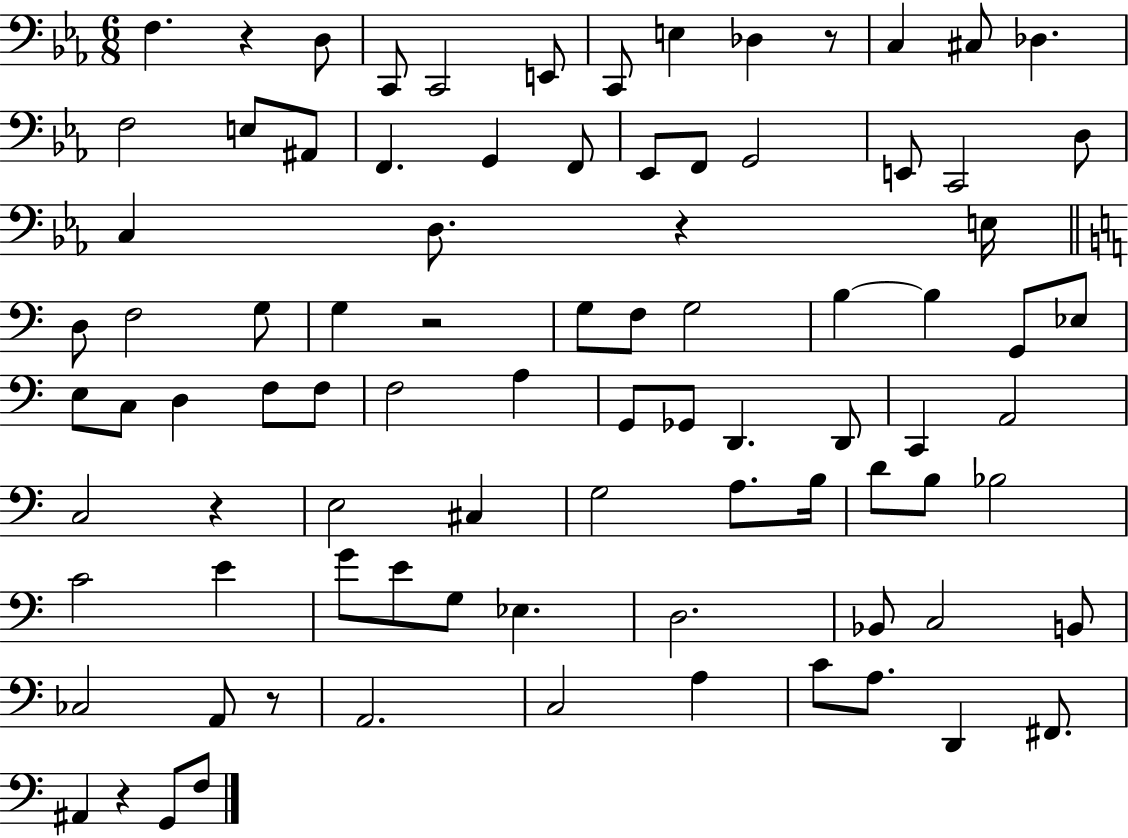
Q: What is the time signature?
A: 6/8